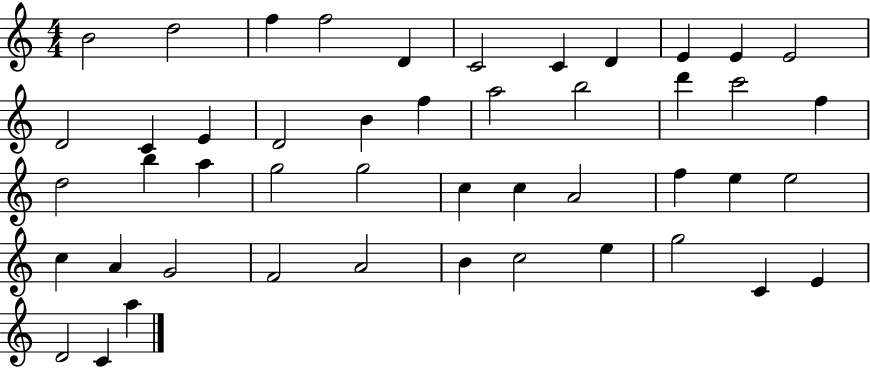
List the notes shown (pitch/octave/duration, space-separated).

B4/h D5/h F5/q F5/h D4/q C4/h C4/q D4/q E4/q E4/q E4/h D4/h C4/q E4/q D4/h B4/q F5/q A5/h B5/h D6/q C6/h F5/q D5/h B5/q A5/q G5/h G5/h C5/q C5/q A4/h F5/q E5/q E5/h C5/q A4/q G4/h F4/h A4/h B4/q C5/h E5/q G5/h C4/q E4/q D4/h C4/q A5/q